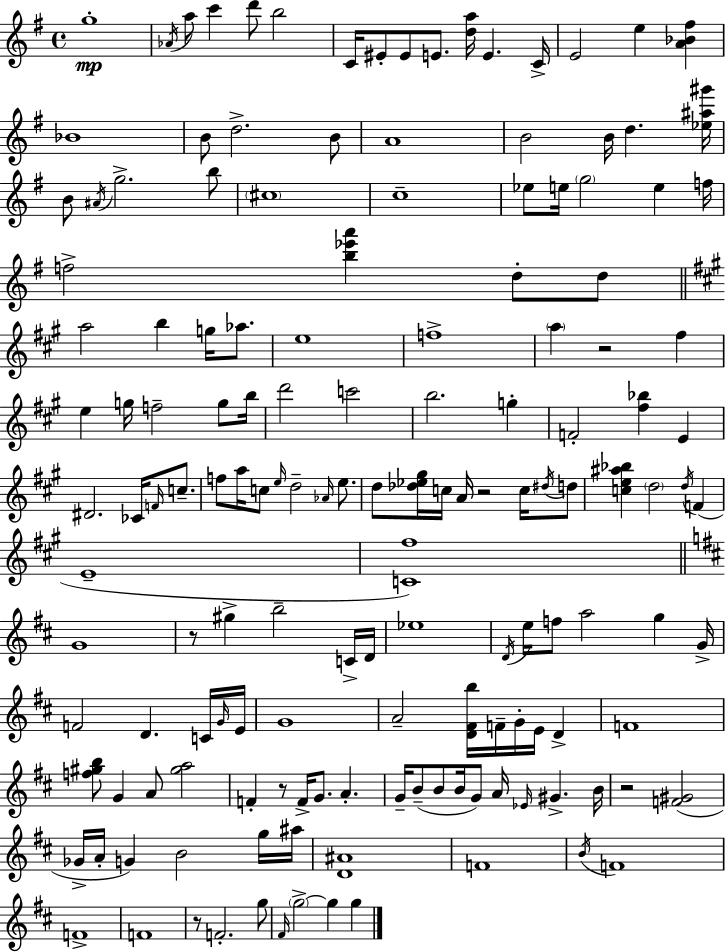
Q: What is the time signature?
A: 4/4